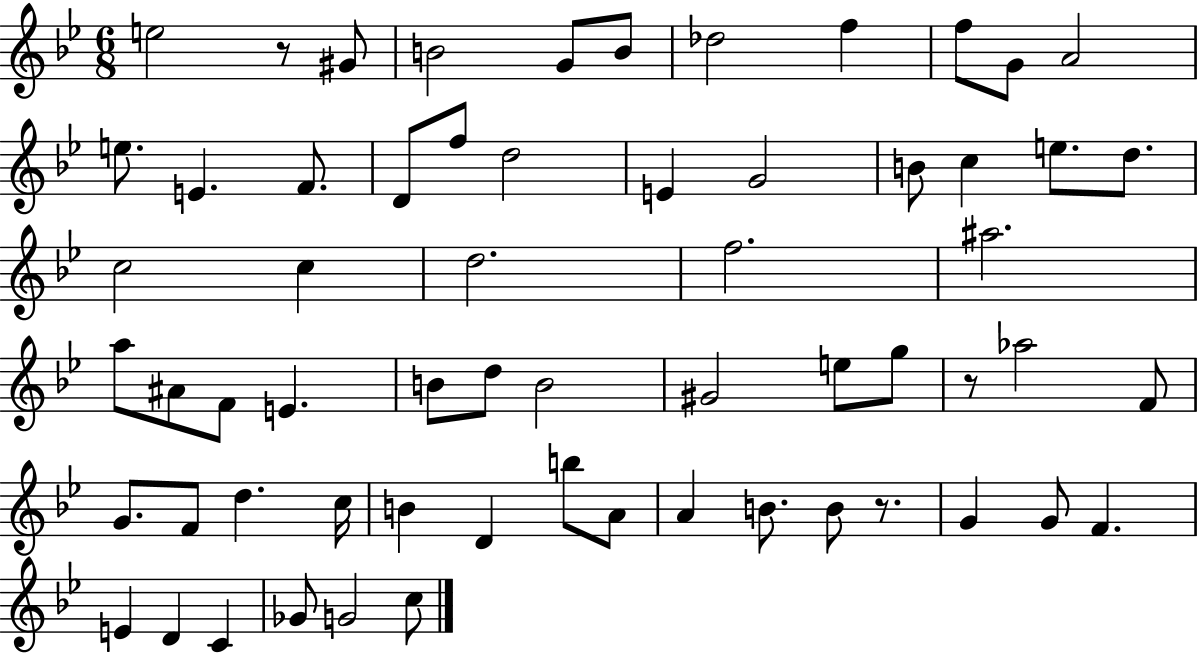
X:1
T:
M:6/8
L:1/8
K:Bb
=e4 z ^G | =B4 G =B | _d4 f2 | f G A4 |
=e3/2 =E3 F3/2 | D f d4 | =E2 G4 | =B c2 =e3/2 d3/2 |
c4 c2 | d6 | f6 | ^a6 |
a ^A F =E3 | =B d =B4 | ^G4 =e =g | z _a4 F |
G3/2 F d3 c/2 | =B2 D2 =b A | A2 =B3/2 =B z3/2 | G2 G F3 |
=E2 D2 C2 | _G =G4 c |]